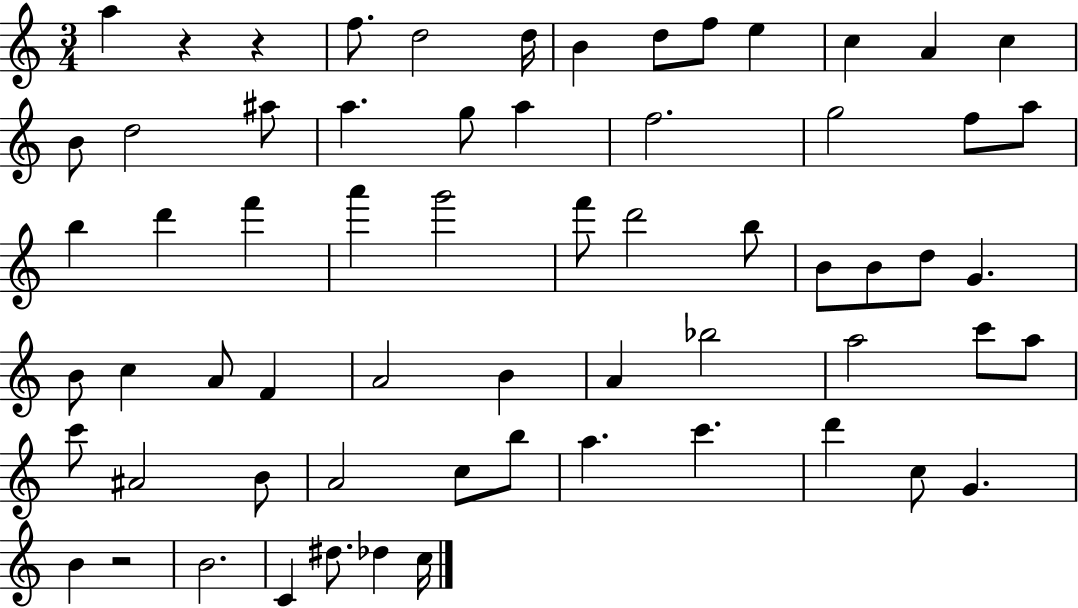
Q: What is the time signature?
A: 3/4